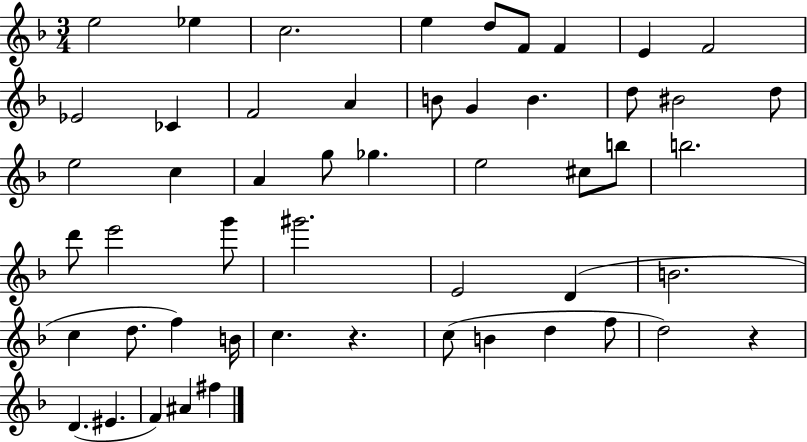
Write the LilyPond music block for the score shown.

{
  \clef treble
  \numericTimeSignature
  \time 3/4
  \key f \major
  e''2 ees''4 | c''2. | e''4 d''8 f'8 f'4 | e'4 f'2 | \break ees'2 ces'4 | f'2 a'4 | b'8 g'4 b'4. | d''8 bis'2 d''8 | \break e''2 c''4 | a'4 g''8 ges''4. | e''2 cis''8 b''8 | b''2. | \break d'''8 e'''2 g'''8 | gis'''2. | e'2 d'4( | b'2. | \break c''4 d''8. f''4) b'16 | c''4. r4. | c''8( b'4 d''4 f''8 | d''2) r4 | \break d'4.( eis'4. | f'4) ais'4 fis''4 | \bar "|."
}